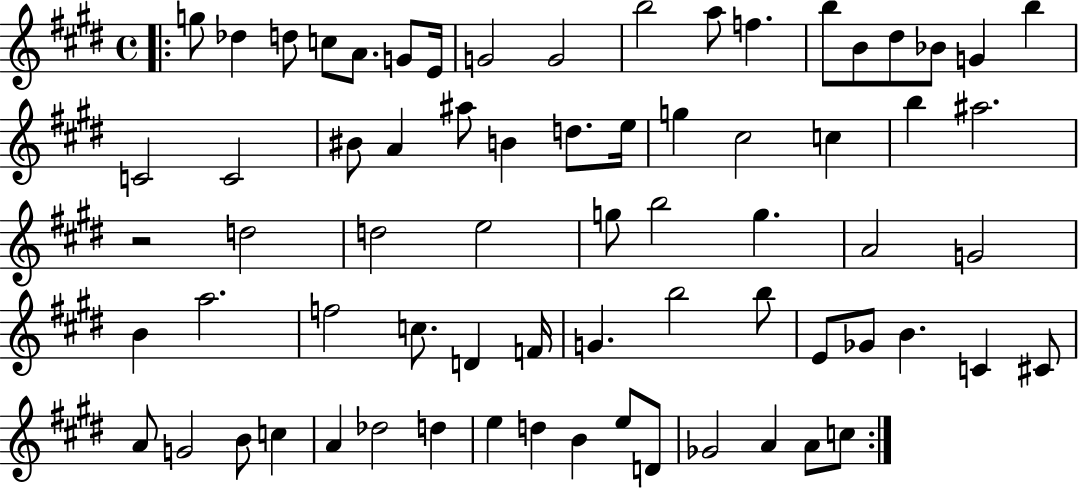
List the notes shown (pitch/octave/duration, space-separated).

G5/e Db5/q D5/e C5/e A4/e. G4/e E4/s G4/h G4/h B5/h A5/e F5/q. B5/e B4/e D#5/e Bb4/e G4/q B5/q C4/h C4/h B#4/e A4/q A#5/e B4/q D5/e. E5/s G5/q C#5/h C5/q B5/q A#5/h. R/h D5/h D5/h E5/h G5/e B5/h G5/q. A4/h G4/h B4/q A5/h. F5/h C5/e. D4/q F4/s G4/q. B5/h B5/e E4/e Gb4/e B4/q. C4/q C#4/e A4/e G4/h B4/e C5/q A4/q Db5/h D5/q E5/q D5/q B4/q E5/e D4/e Gb4/h A4/q A4/e C5/e